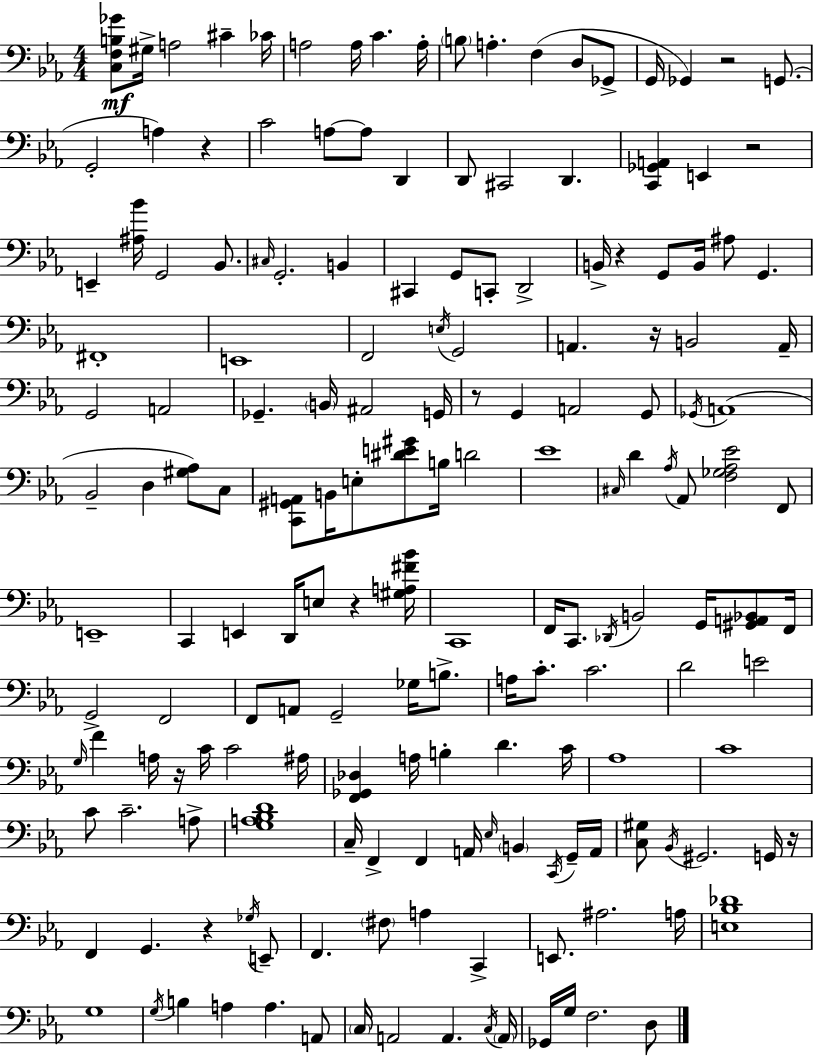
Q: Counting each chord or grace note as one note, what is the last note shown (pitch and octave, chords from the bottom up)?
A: D3